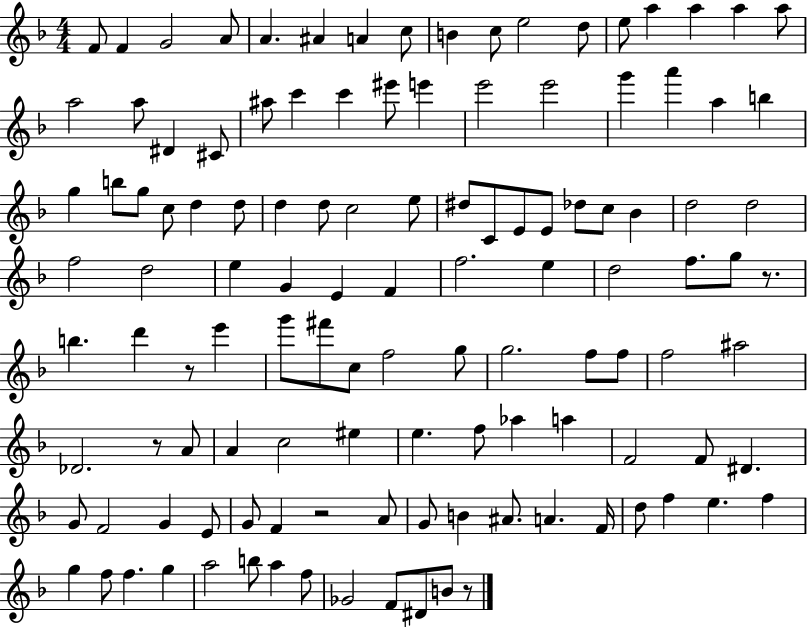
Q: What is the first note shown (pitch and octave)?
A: F4